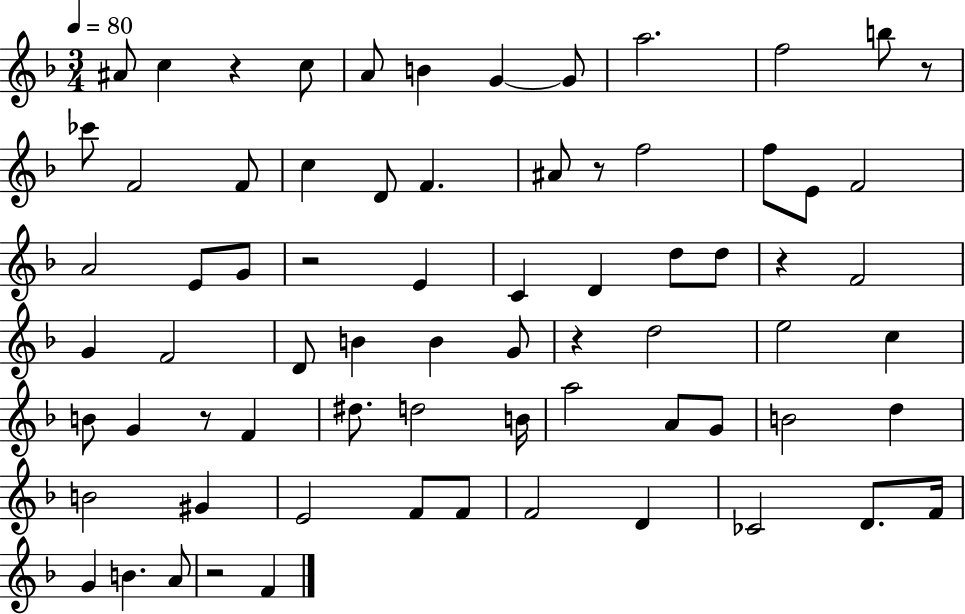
{
  \clef treble
  \numericTimeSignature
  \time 3/4
  \key f \major
  \tempo 4 = 80
  ais'8 c''4 r4 c''8 | a'8 b'4 g'4~ g'8 | a''2. | f''2 b''8 r8 | \break ces'''8 f'2 f'8 | c''4 d'8 f'4. | ais'8 r8 f''2 | f''8 e'8 f'2 | \break a'2 e'8 g'8 | r2 e'4 | c'4 d'4 d''8 d''8 | r4 f'2 | \break g'4 f'2 | d'8 b'4 b'4 g'8 | r4 d''2 | e''2 c''4 | \break b'8 g'4 r8 f'4 | dis''8. d''2 b'16 | a''2 a'8 g'8 | b'2 d''4 | \break b'2 gis'4 | e'2 f'8 f'8 | f'2 d'4 | ces'2 d'8. f'16 | \break g'4 b'4. a'8 | r2 f'4 | \bar "|."
}